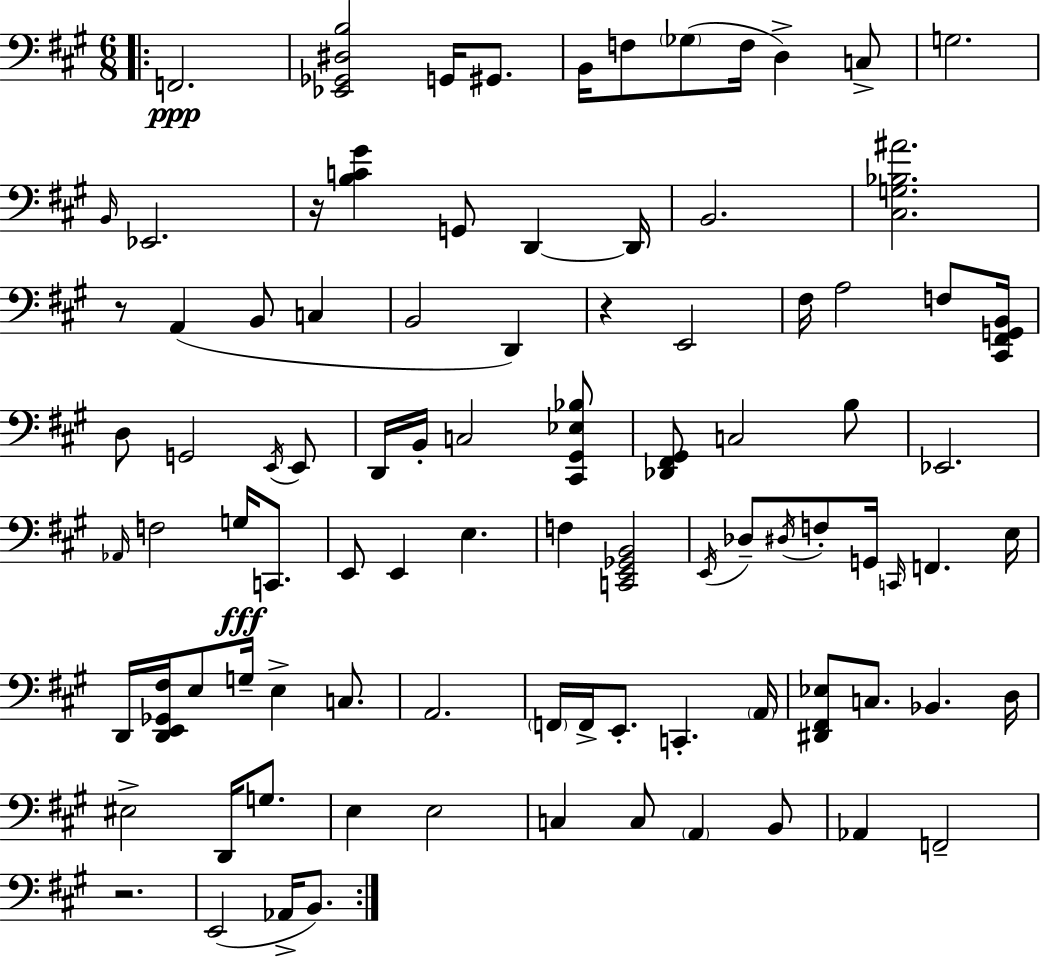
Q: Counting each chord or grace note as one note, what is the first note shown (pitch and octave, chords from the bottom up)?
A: F2